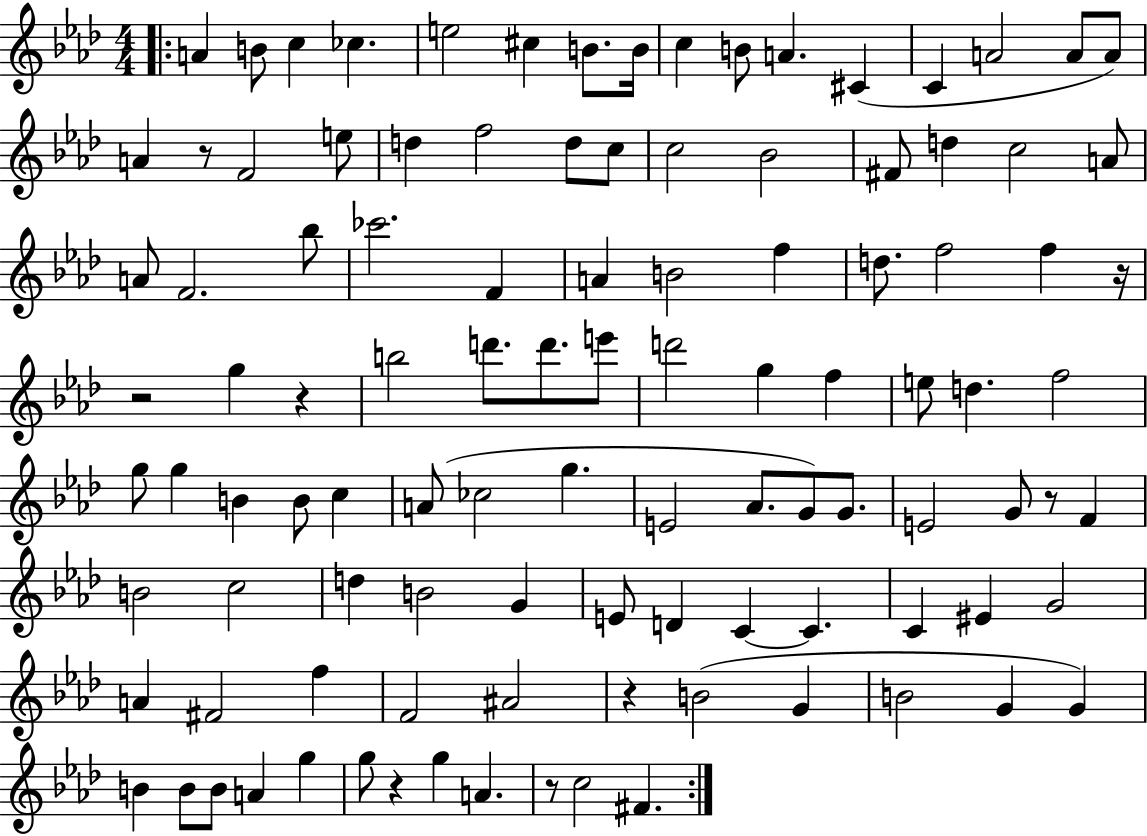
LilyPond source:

{
  \clef treble
  \numericTimeSignature
  \time 4/4
  \key aes \major
  \repeat volta 2 { \bar ".|:" a'4 b'8 c''4 ces''4. | e''2 cis''4 b'8. b'16 | c''4 b'8 a'4. cis'4( | c'4 a'2 a'8 a'8) | \break a'4 r8 f'2 e''8 | d''4 f''2 d''8 c''8 | c''2 bes'2 | fis'8 d''4 c''2 a'8 | \break a'8 f'2. bes''8 | ces'''2. f'4 | a'4 b'2 f''4 | d''8. f''2 f''4 r16 | \break r2 g''4 r4 | b''2 d'''8. d'''8. e'''8 | d'''2 g''4 f''4 | e''8 d''4. f''2 | \break g''8 g''4 b'4 b'8 c''4 | a'8( ces''2 g''4. | e'2 aes'8. g'8) g'8. | e'2 g'8 r8 f'4 | \break b'2 c''2 | d''4 b'2 g'4 | e'8 d'4 c'4~ c'4. | c'4 eis'4 g'2 | \break a'4 fis'2 f''4 | f'2 ais'2 | r4 b'2( g'4 | b'2 g'4 g'4) | \break b'4 b'8 b'8 a'4 g''4 | g''8 r4 g''4 a'4. | r8 c''2 fis'4. | }
}